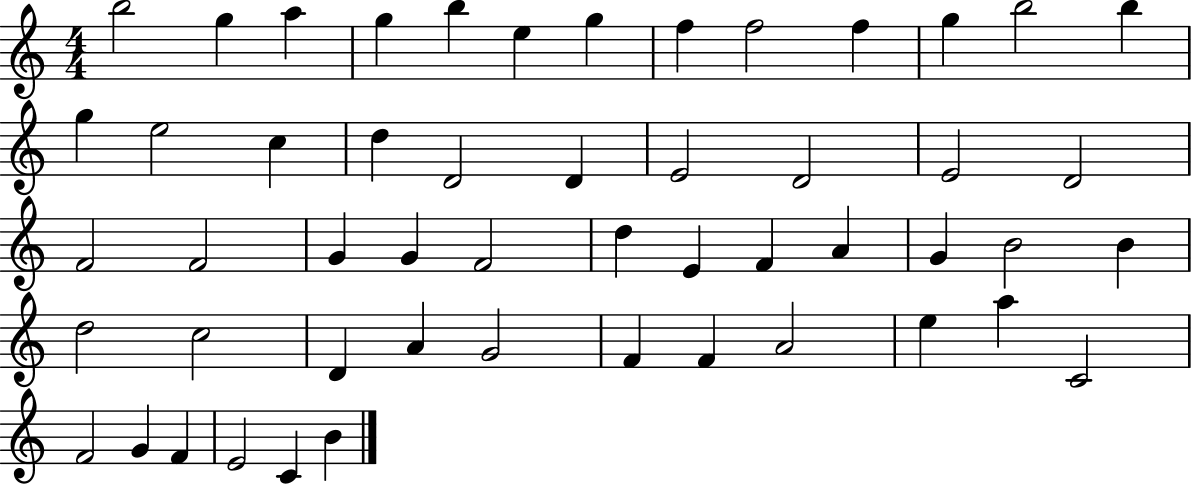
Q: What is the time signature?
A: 4/4